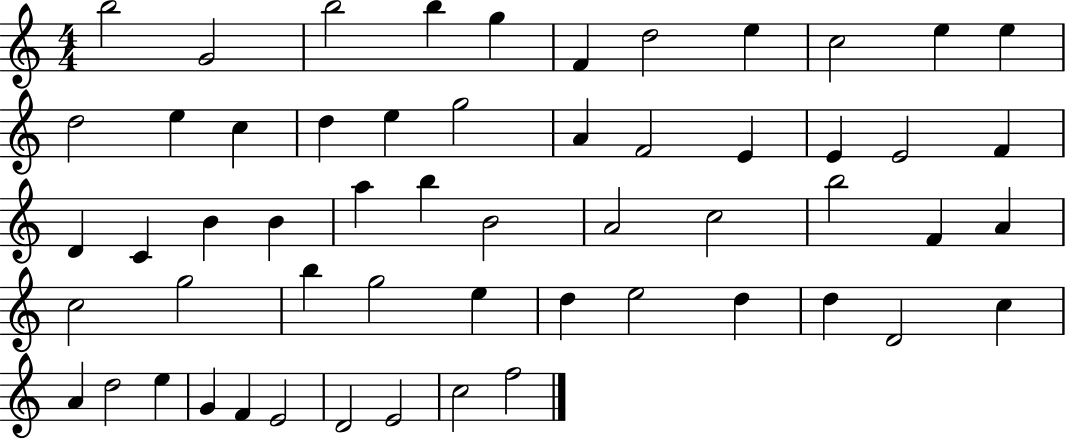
B5/h G4/h B5/h B5/q G5/q F4/q D5/h E5/q C5/h E5/q E5/q D5/h E5/q C5/q D5/q E5/q G5/h A4/q F4/h E4/q E4/q E4/h F4/q D4/q C4/q B4/q B4/q A5/q B5/q B4/h A4/h C5/h B5/h F4/q A4/q C5/h G5/h B5/q G5/h E5/q D5/q E5/h D5/q D5/q D4/h C5/q A4/q D5/h E5/q G4/q F4/q E4/h D4/h E4/h C5/h F5/h